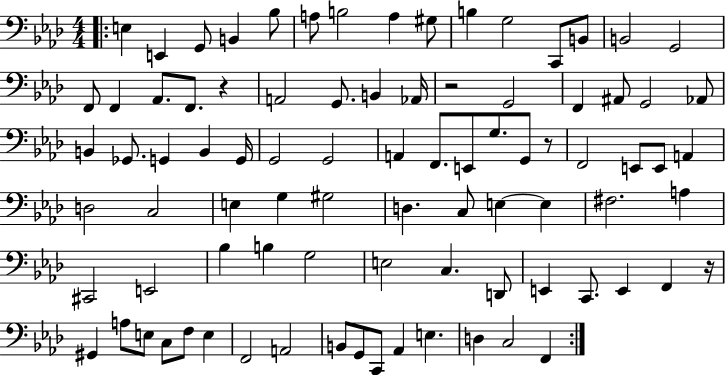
{
  \clef bass
  \numericTimeSignature
  \time 4/4
  \key aes \major
  \repeat volta 2 { \bar ".|:" e4 e,4 g,8 b,4 bes8 | a8 b2 a4 gis8 | b4 g2 c,8 b,8 | b,2 g,2 | \break f,8 f,4 aes,8. f,8. r4 | a,2 g,8. b,4 aes,16 | r2 g,2 | f,4 ais,8 g,2 aes,8 | \break b,4 ges,8. g,4 b,4 g,16 | g,2 g,2 | a,4 f,8. e,8 g8. g,8 r8 | f,2 e,8 e,8 a,4 | \break d2 c2 | e4 g4 gis2 | d4. c8 e4~ e4 | fis2. a4 | \break cis,2 e,2 | bes4 b4 g2 | e2 c4. d,8 | e,4 c,8. e,4 f,4 r16 | \break gis,4 a8 e8 c8 f8 e4 | f,2 a,2 | b,8 g,8 c,8 aes,4 e4. | d4 c2 f,4 | \break }
}